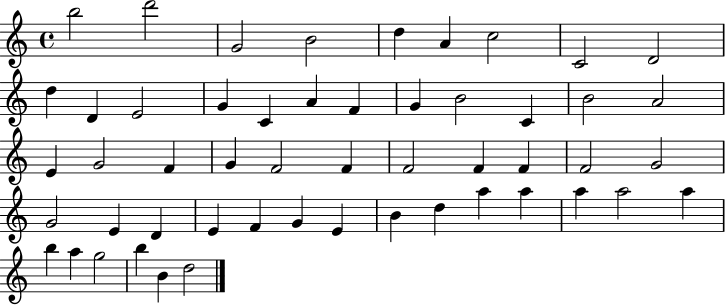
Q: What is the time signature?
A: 4/4